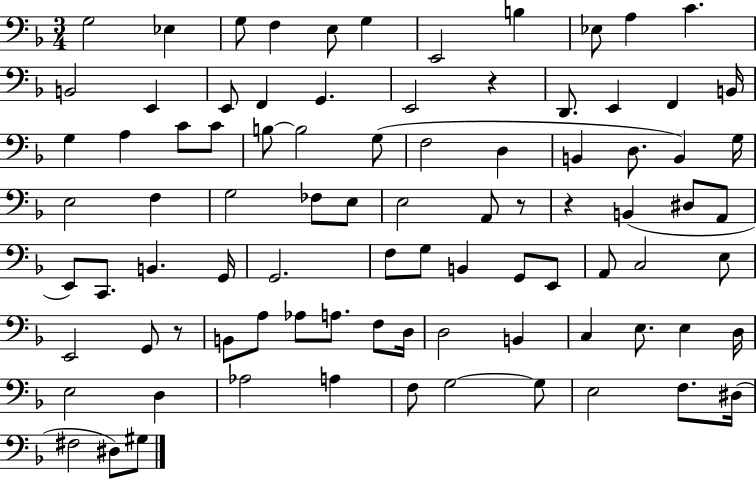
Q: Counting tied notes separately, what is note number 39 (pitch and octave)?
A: E3